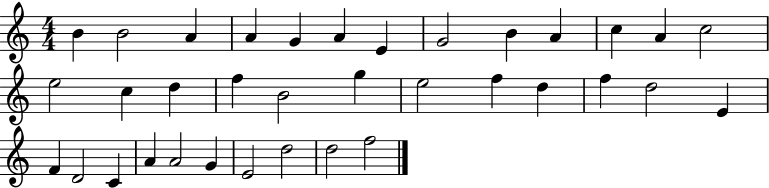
B4/q B4/h A4/q A4/q G4/q A4/q E4/q G4/h B4/q A4/q C5/q A4/q C5/h E5/h C5/q D5/q F5/q B4/h G5/q E5/h F5/q D5/q F5/q D5/h E4/q F4/q D4/h C4/q A4/q A4/h G4/q E4/h D5/h D5/h F5/h